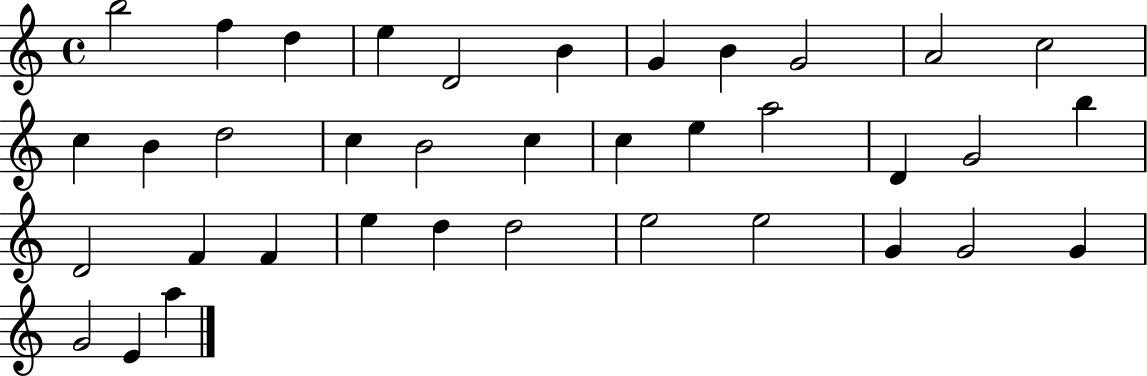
X:1
T:
M:C
L:1/8
K:C
b4 f2 d2 | e2 D4 B2 | G2 B2 G4 | A4 c4 |
c2 B2 d4 | c2 B4 c2 | c2 e2 a4 | D2 G4 b2 |
D4 F2 F2 | e2 d2 d4 | e4 e4 | G2 G4 G2 |
G4 E2 a2 |]